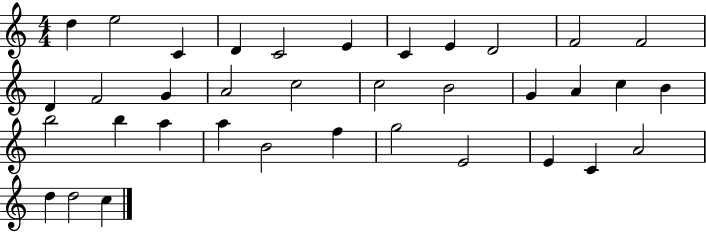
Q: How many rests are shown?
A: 0